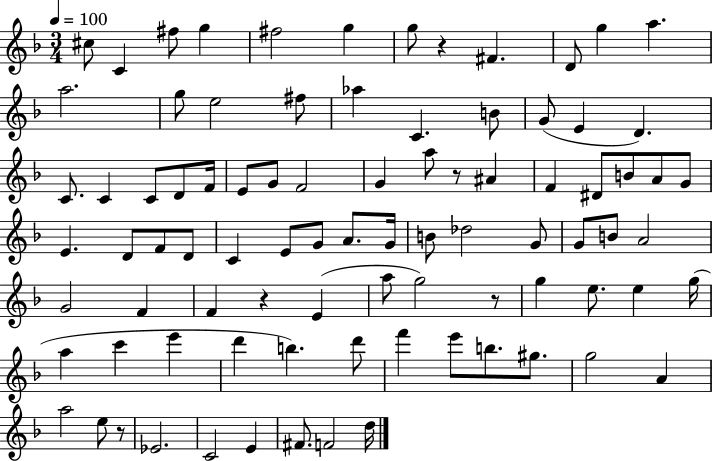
X:1
T:
M:3/4
L:1/8
Q:1/4=100
K:F
^c =C2 ^f g2 | ^f4 g2 | g z2 ^F3 | D g2 a3 |
a6 | g e4 ^f | _a2 C3 =B | (G E2 D3) |
C3/2 C2 C D F/2 | E G F4 | G2 a z ^A2 | F2 ^D =B A G |
E3 D F D | C2 E G A3/2 G/2 | =B _d4 G | G =B A4 |
G4 F2 | F2 z2 (E2 | a g4) z | g2 e3/2 e2 (g/2 |
a2 c'2 e'2 | d'2 =b3) d' | f'2 e' =b3/2 ^g3/2 | g4 A2 |
a4 e z | _E6 | C4 E2 | ^F3/2 =F4 d/2 |]